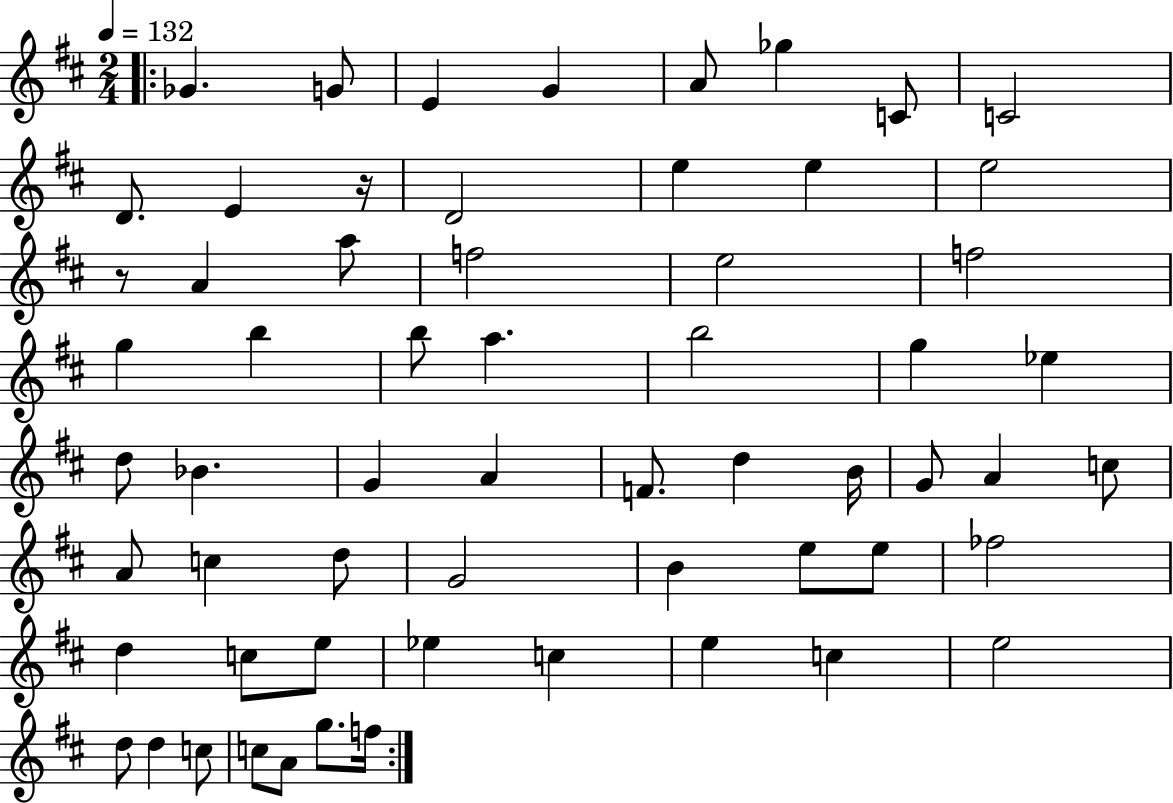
Gb4/q. G4/e E4/q G4/q A4/e Gb5/q C4/e C4/h D4/e. E4/q R/s D4/h E5/q E5/q E5/h R/e A4/q A5/e F5/h E5/h F5/h G5/q B5/q B5/e A5/q. B5/h G5/q Eb5/q D5/e Bb4/q. G4/q A4/q F4/e. D5/q B4/s G4/e A4/q C5/e A4/e C5/q D5/e G4/h B4/q E5/e E5/e Fb5/h D5/q C5/e E5/e Eb5/q C5/q E5/q C5/q E5/h D5/e D5/q C5/e C5/e A4/e G5/e. F5/s